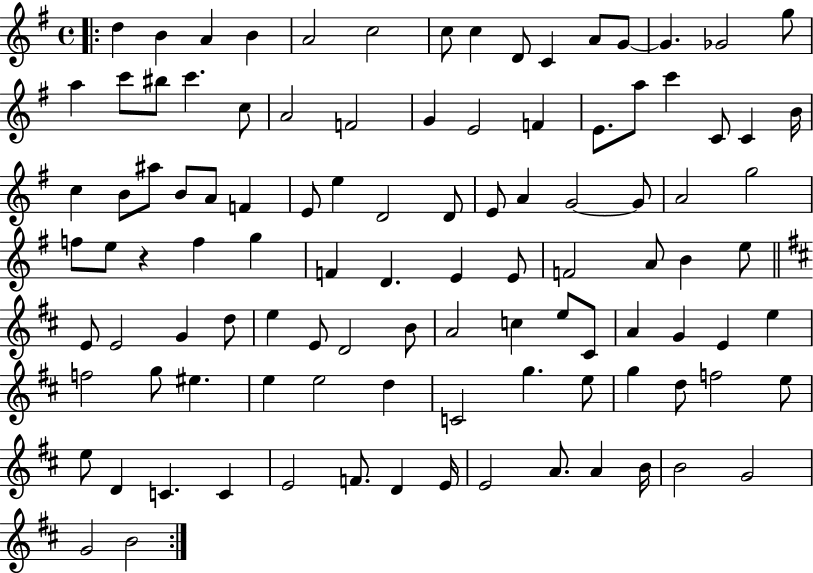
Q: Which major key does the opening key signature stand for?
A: G major